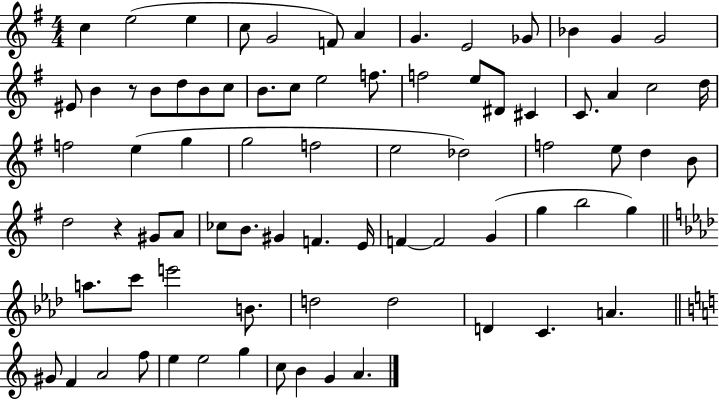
X:1
T:
M:4/4
L:1/8
K:G
c2 (e4 e2 | c G4 =F) A2 | G3 E4 _G | _B2 G2 G4 |
^E B2 z B d B c | B3/2 c e4 =f3/2 | =f4 e ^D ^C2 | C3/2 A2 c4 d/2 |
=f4 (e2 g2 | g4 =f4 | e4 _d4) | =f4 e d2 B |
d4 z2 ^G A | _c B3/2 ^G2 =F3 E/2 | =F2- =F4 (G2 | g2 b4 g2) ||
K:Fm
=a3/2 c' =e'4 =B3/2 | =d4 =d4 | =D2 C3 =A3 ||
K:C
^G F2 A4 f | e2 e4 g2 | c B2 G2 A3 |]